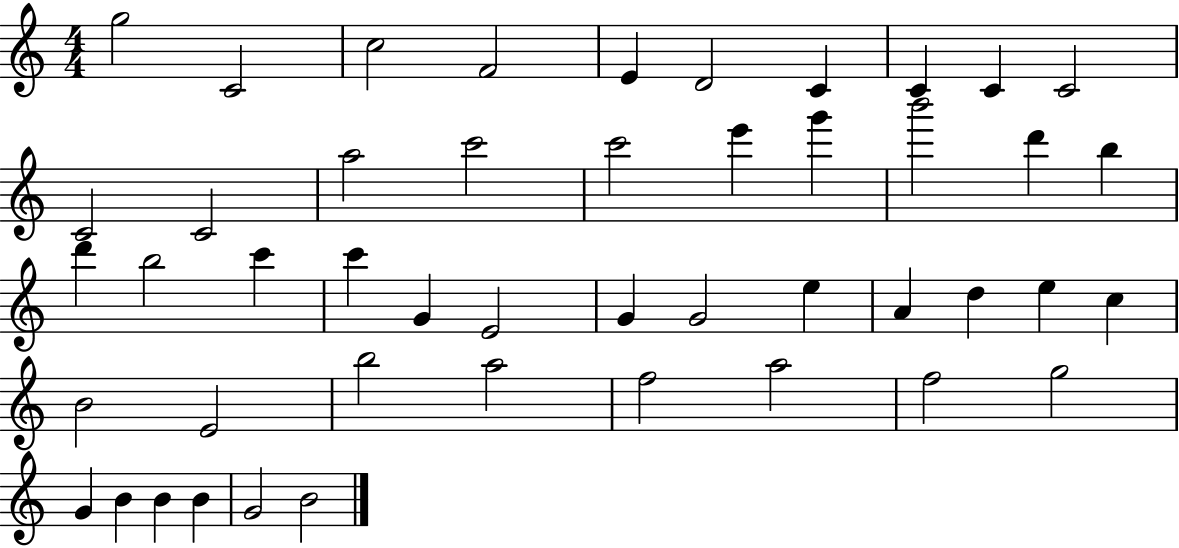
G5/h C4/h C5/h F4/h E4/q D4/h C4/q C4/q C4/q C4/h C4/h C4/h A5/h C6/h C6/h E6/q G6/q B6/h D6/q B5/q D6/q B5/h C6/q C6/q G4/q E4/h G4/q G4/h E5/q A4/q D5/q E5/q C5/q B4/h E4/h B5/h A5/h F5/h A5/h F5/h G5/h G4/q B4/q B4/q B4/q G4/h B4/h